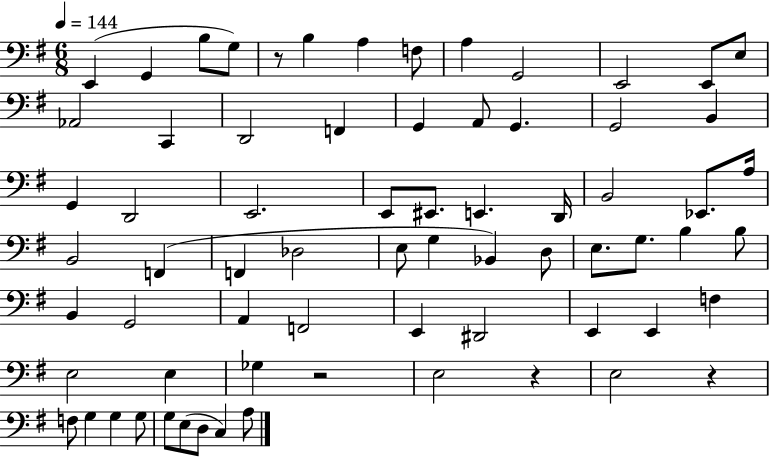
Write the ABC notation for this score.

X:1
T:
M:6/8
L:1/8
Q:1/4=144
K:G clef=bass
(E,,2 G,,2 B, G,) | z B,2 A,2 =F, | A,2 G,,4 | E,,4 E,, E, |
_A,,4 C,,2 | D,,4 =F,,2 | G,,2 A,, G,,3 | G,,4 B,,2 |
G,,2 D,,4 | E,,6 | E,, ^E,,3/2 =E,,3 D,,/2 | B,,4 _E,,3/2 A,/2 |
B,,4 (=F,,2 | =F,,2 _D,4 | E, G,2 _B,,2) D, | E,3/2 G,3/2 B,2 B, |
B,,2 G,,4 | A,,2 =F,,4 | E,,2 ^D,,4 | E,,2 E,,2 =F,2 |
E,4 E,2 | _G,2 z4 | E,4 z2 | E,4 z2 |
=F, G,2 G,2 G, | G, (E, D, C,2) A, |]